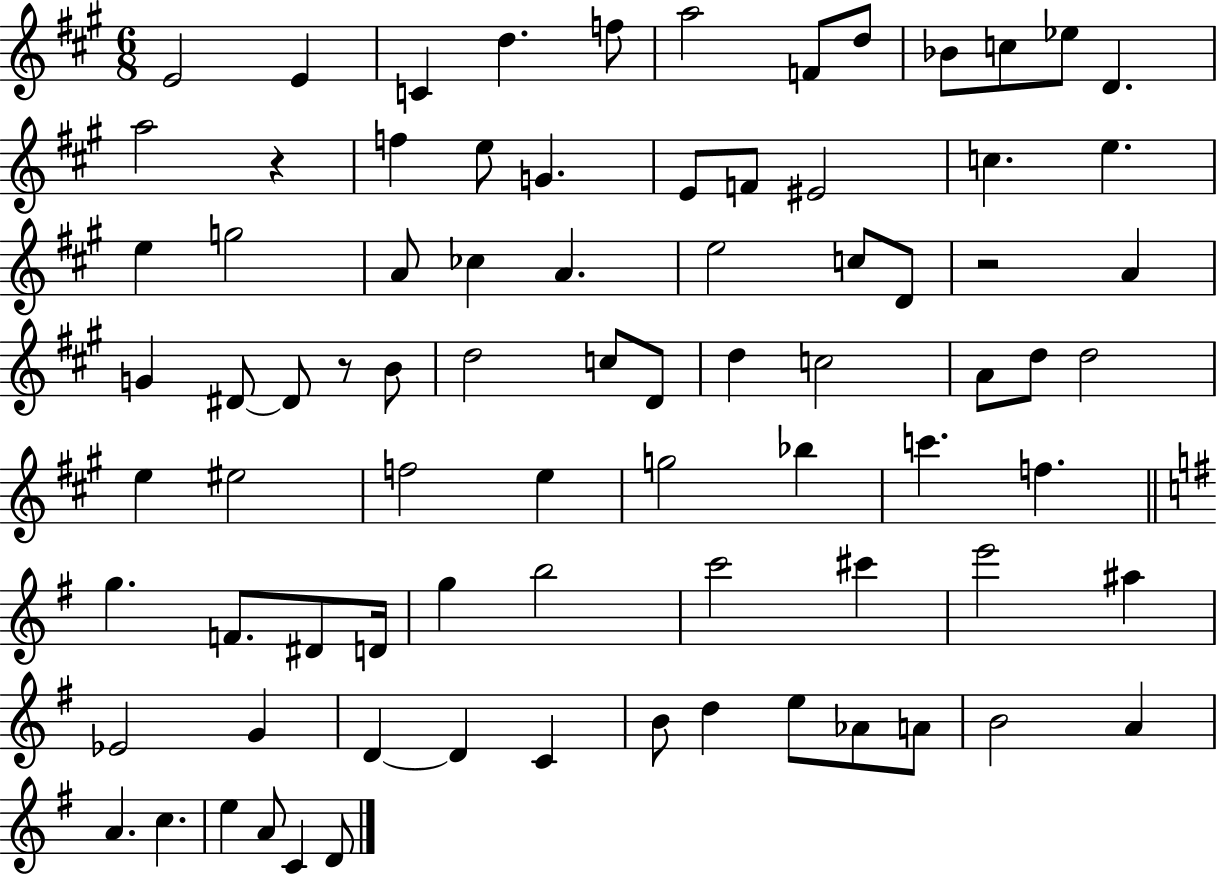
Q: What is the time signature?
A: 6/8